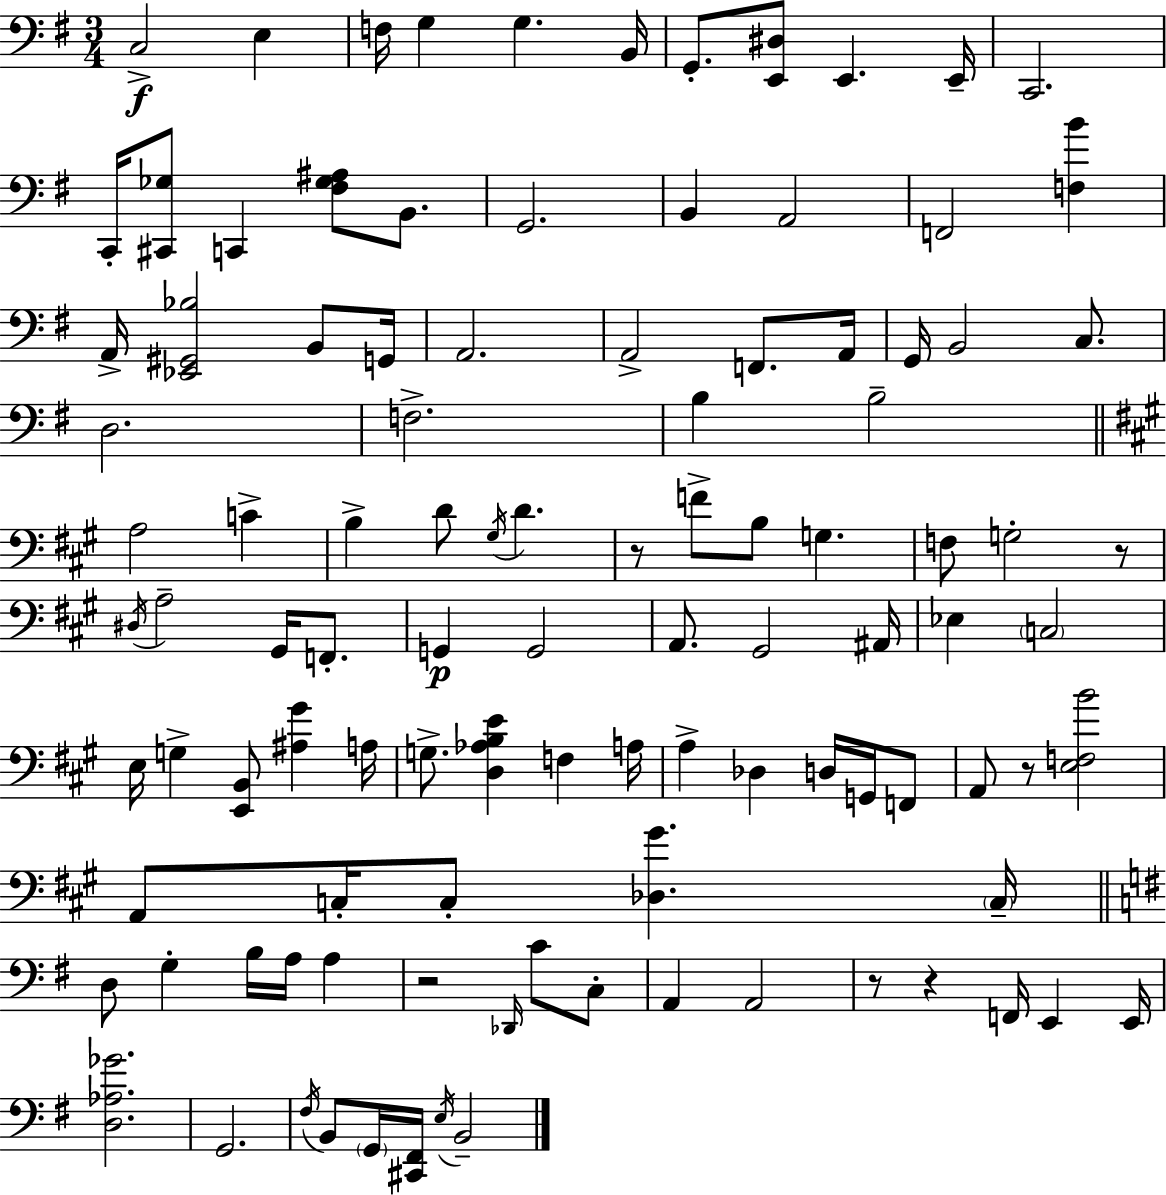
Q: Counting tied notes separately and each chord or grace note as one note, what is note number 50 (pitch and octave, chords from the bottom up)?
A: G#2